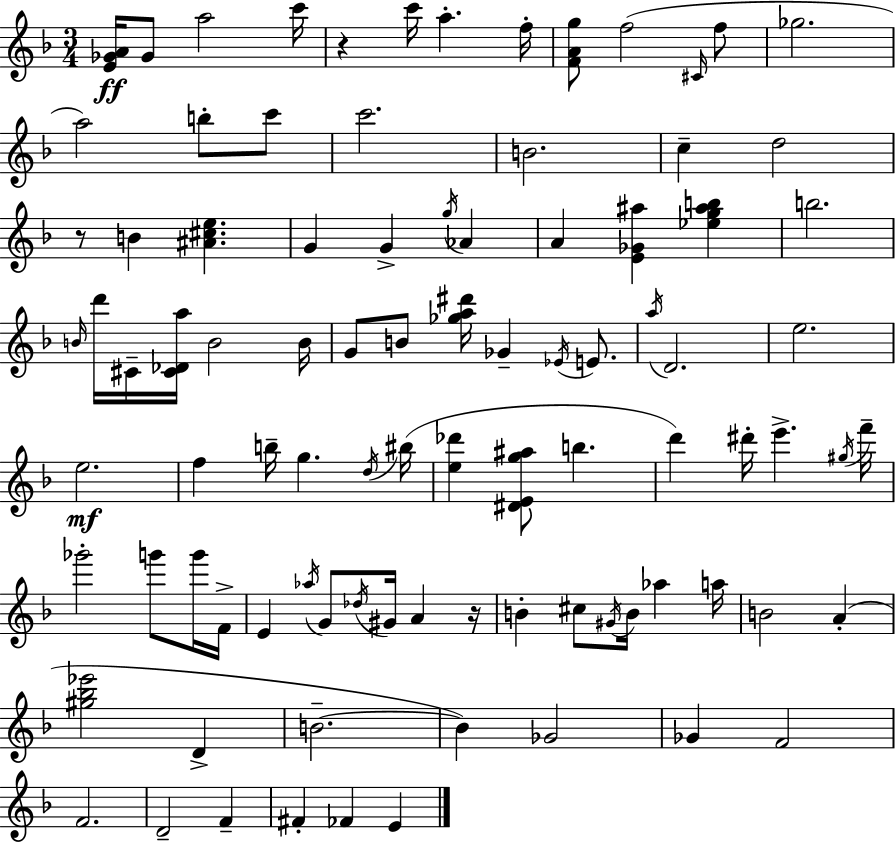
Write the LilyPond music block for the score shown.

{
  \clef treble
  \numericTimeSignature
  \time 3/4
  \key d \minor
  <e' ges' a'>16\ff ges'8 a''2 c'''16 | r4 c'''16 a''4.-. f''16-. | <f' a' g''>8 f''2( \grace { cis'16 } f''8 | ges''2. | \break a''2) b''8-. c'''8 | c'''2. | b'2. | c''4-- d''2 | \break r8 b'4 <ais' cis'' e''>4. | g'4 g'4-> \acciaccatura { g''16 } aes'4 | a'4 <e' ges' ais''>4 <ees'' g'' ais'' b''>4 | b''2. | \break \grace { b'16 } d'''16 cis'16-- <cis' des' a''>16 b'2 b'16 | g'8 b'8 <ges'' a'' dis'''>16 ges'4-- \acciaccatura { ees'16 } e'8. | \acciaccatura { a''16 } d'2. | e''2. | \break e''2.\mf | f''4 b''16-- g''4. \acciaccatura { d''16 }( bis''16 | <e'' des'''>4 <dis' e' g'' ais''>8 b''4. | d'''4) dis'''16-. e'''4.-> \acciaccatura { gis''16 } f'''16-- | \break ges'''2-. g'''8 g'''16 f'16-> | e'4 \acciaccatura { aes''16 } g'8 \acciaccatura { des''16 } gis'16 a'4 r16 | b'4-. cis''8 \acciaccatura { gis'16 } b'16 aes''4 a''16 | b'2 a'4-.( | \break <gis'' bes'' ees'''>2 d'4-> | b'2.--~ | b'4) ges'2 | ges'4 f'2 | \break f'2. | d'2-- f'4-- | fis'4-. fes'4 e'4 | \bar "|."
}